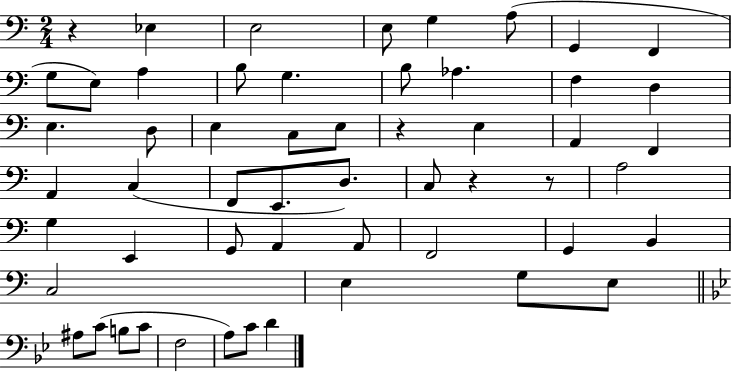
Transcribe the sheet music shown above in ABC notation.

X:1
T:
M:2/4
L:1/8
K:C clef=bass
z2 _E,2 | E,4 | E, G,2 (A, | G,,2 F,,2 |
G, E,) A,2 | B, G,3 | B, _A,3 | F,2 D,2 |
E,3 D, | E,2 C, E, | z2 E,2 | A,,2 F,,2 |
A,,2 (C,2 | F,, E,,3/2 D,3/2) | C, z2 z | A,4 |
G,2 E,,2 | G,, A,,2 A,, | F,,4 | G,,2 B,,2 |
C,4 | E,2 G, E, ||
K:Gm clef=bass
^A, (C =B, C | F,4 | A,) C D2 |]